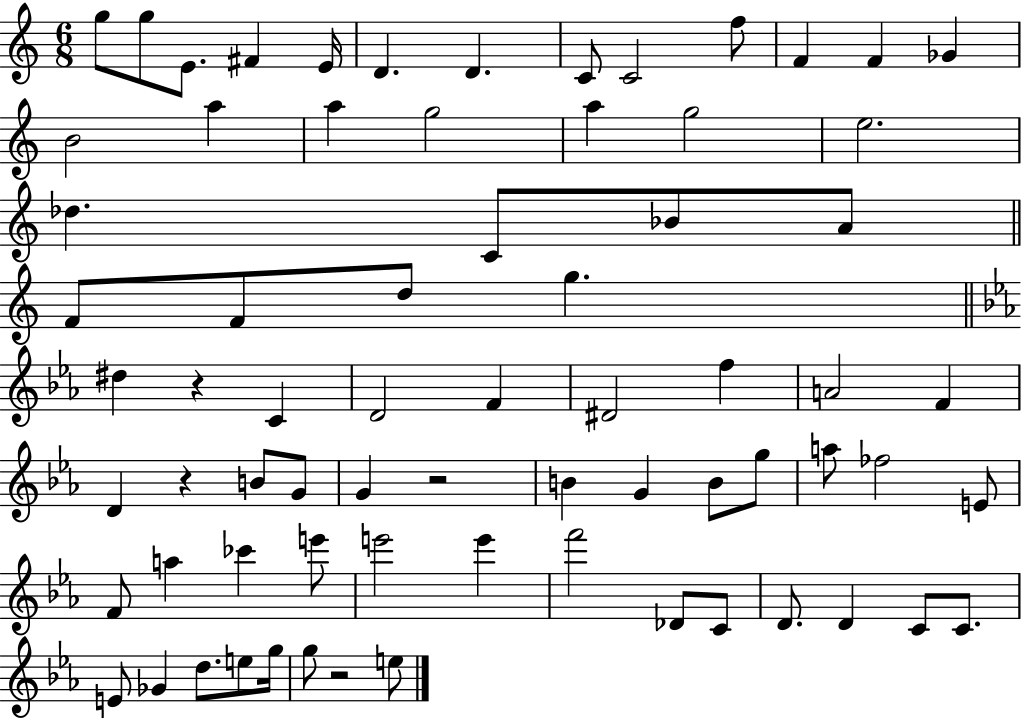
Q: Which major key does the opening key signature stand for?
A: C major